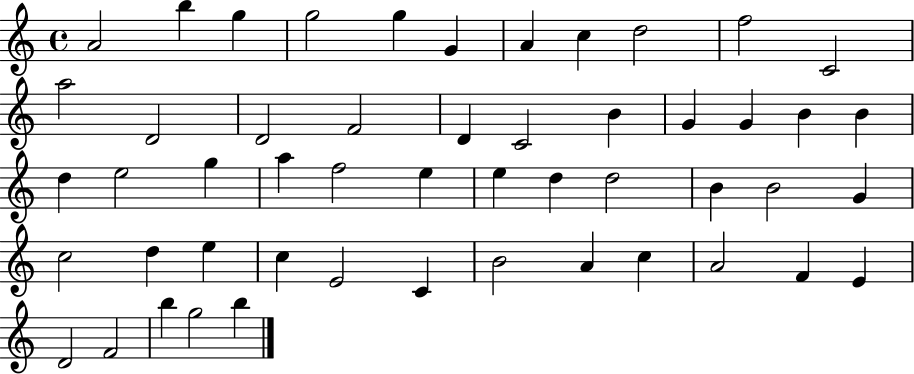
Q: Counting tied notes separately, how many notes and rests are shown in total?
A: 51